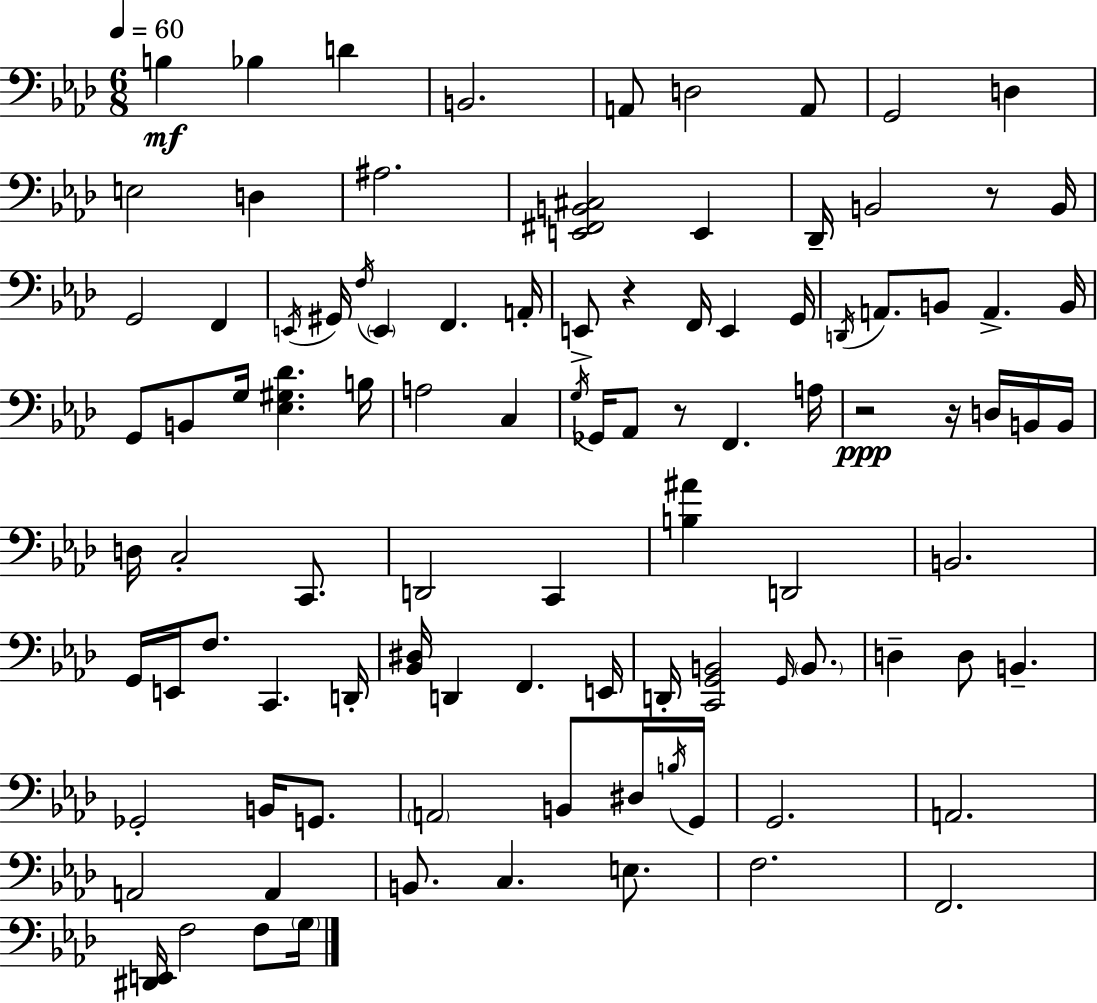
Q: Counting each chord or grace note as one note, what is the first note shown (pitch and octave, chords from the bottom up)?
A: B3